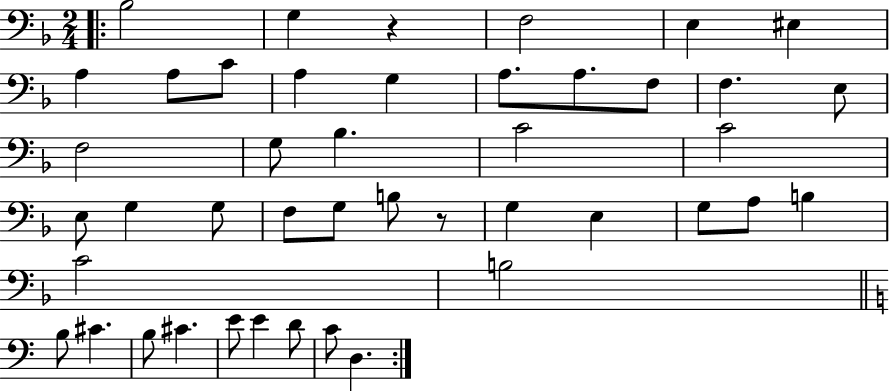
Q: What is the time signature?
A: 2/4